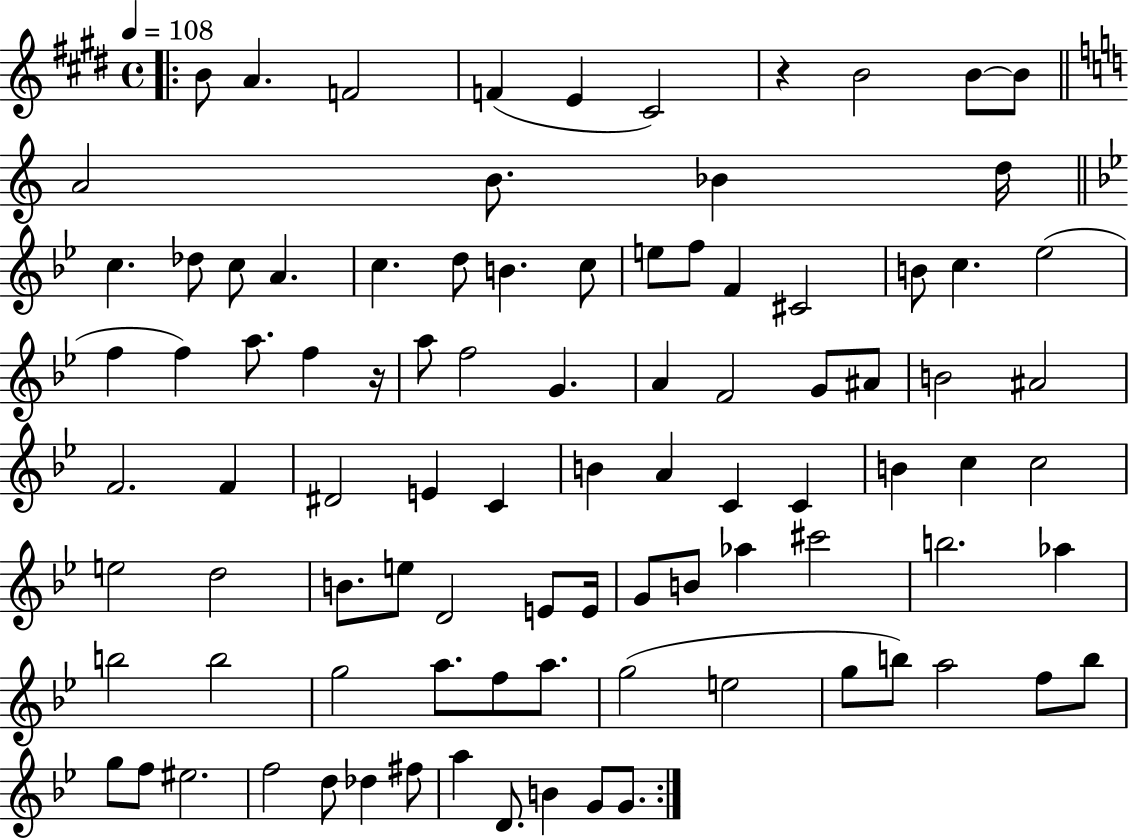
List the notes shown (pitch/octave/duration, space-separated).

B4/e A4/q. F4/h F4/q E4/q C#4/h R/q B4/h B4/e B4/e A4/h B4/e. Bb4/q D5/s C5/q. Db5/e C5/e A4/q. C5/q. D5/e B4/q. C5/e E5/e F5/e F4/q C#4/h B4/e C5/q. Eb5/h F5/q F5/q A5/e. F5/q R/s A5/e F5/h G4/q. A4/q F4/h G4/e A#4/e B4/h A#4/h F4/h. F4/q D#4/h E4/q C4/q B4/q A4/q C4/q C4/q B4/q C5/q C5/h E5/h D5/h B4/e. E5/e D4/h E4/e E4/s G4/e B4/e Ab5/q C#6/h B5/h. Ab5/q B5/h B5/h G5/h A5/e. F5/e A5/e. G5/h E5/h G5/e B5/e A5/h F5/e B5/e G5/e F5/e E#5/h. F5/h D5/e Db5/q F#5/e A5/q D4/e. B4/q G4/e G4/e.